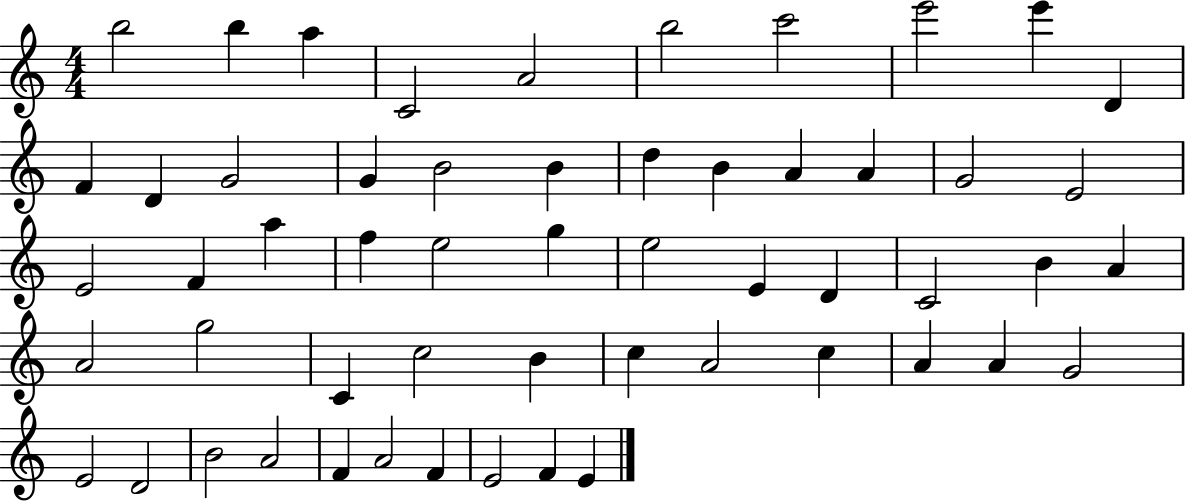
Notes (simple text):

B5/h B5/q A5/q C4/h A4/h B5/h C6/h E6/h E6/q D4/q F4/q D4/q G4/h G4/q B4/h B4/q D5/q B4/q A4/q A4/q G4/h E4/h E4/h F4/q A5/q F5/q E5/h G5/q E5/h E4/q D4/q C4/h B4/q A4/q A4/h G5/h C4/q C5/h B4/q C5/q A4/h C5/q A4/q A4/q G4/h E4/h D4/h B4/h A4/h F4/q A4/h F4/q E4/h F4/q E4/q